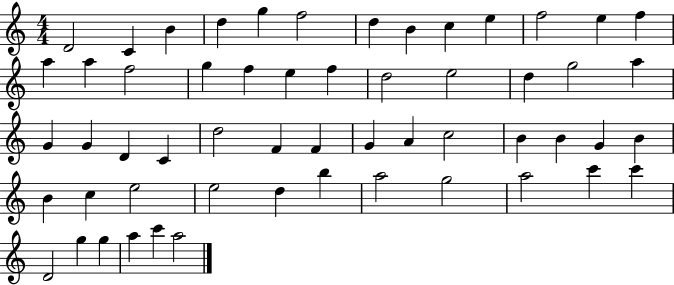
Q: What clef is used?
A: treble